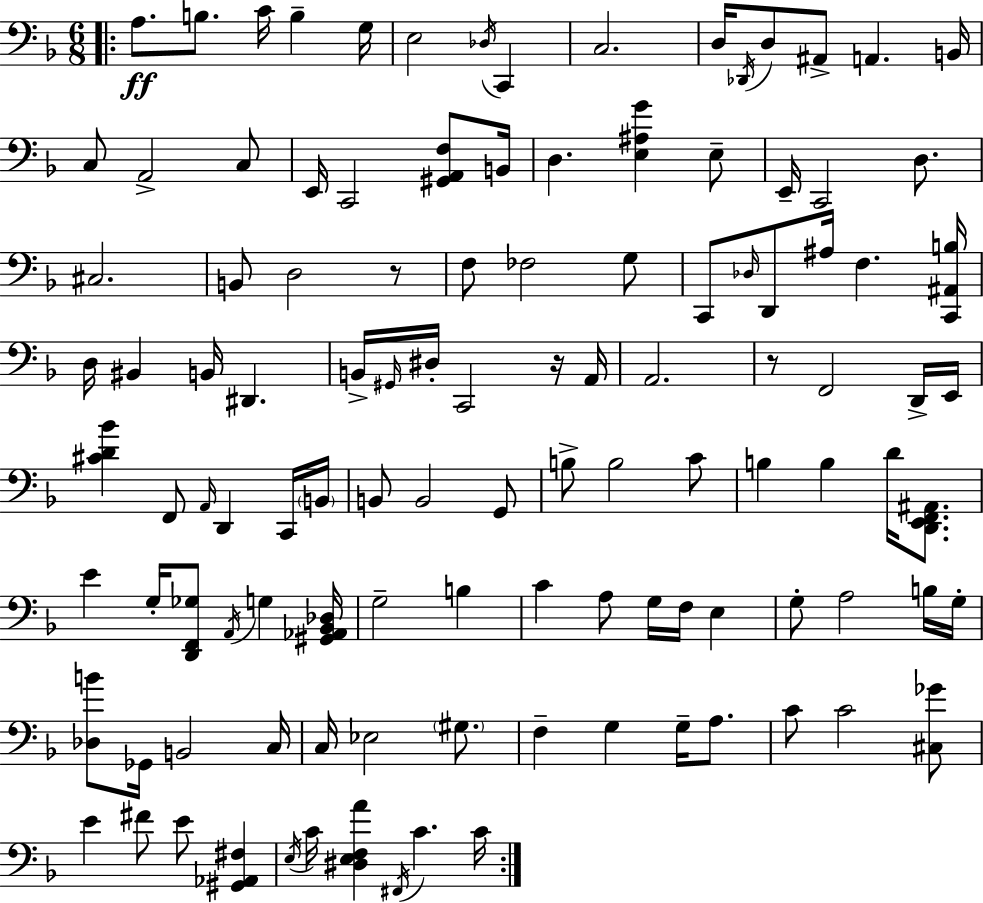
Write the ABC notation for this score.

X:1
T:
M:6/8
L:1/8
K:Dm clef=bass
|: !ff!A,3/2 =B,3/2 C/2 !tenuto!=B,2 G,/2 | E,4 {/_D,/2} C,,2 | C,6 | D,/2 {/_D,,/2} =D, !accent!^A,, =A,,3 =B,,/2 |
C, !accent!A,,4 C, | E,,/2 C,,4 [^G,,A,,F,] =B,,/2 | D,3 [E,^A,G]2 !tenuto!E, | !tenuto!E,,/2 C,,4 D,3/2 |
^C,6 | =B,, D,4 z | F, _F,4 G, | C,, {_D,/2} =D,, ^A,/2 F,3 [C,,^A,,=B,]/2 |
D,/2 ^B,,2 =B,,/2 ^D,,3 | !accent!=B,,/2 {^G,,/2} .^D,/2 C,,4 z/2 A,,/2 | A,,6 | z F,,4 !accent!D,,/2 E,,/2 |
[^CDB]2 F,, {A,,/2} D,,2 =C,,/2 =B,,/2 | =B,, =B,,4 G,, | !accent!=B, =B,4 C | =B,2 =B,2 D/2 [D,,E,,F,,^A,,]3/2 |
E2 .G,/2 [D,,F,,_G,] {/A,,/2} =G,2 [^G,,_A,,B,,_D,]/2 | !tenuto!G,4 =B,2 | C2 A, G,/2 F,/2 E,2 | .G, A,4 =B,/2 .G,/2 |
[_D,=B] _G,,/2 =B,,4 C,/2 | C,/2 _E,4 ^G,3/2 | !tenuto!F,2 G,2 !tenuto!G,/2 A,3/2 | C C4 [^C,_G] |
E2 ^F E [^G,,_A,,^F,]2 | {/E,/2} C/2 [^D,E,F,A]2 {/^F,,/2} C3 C/2 :|